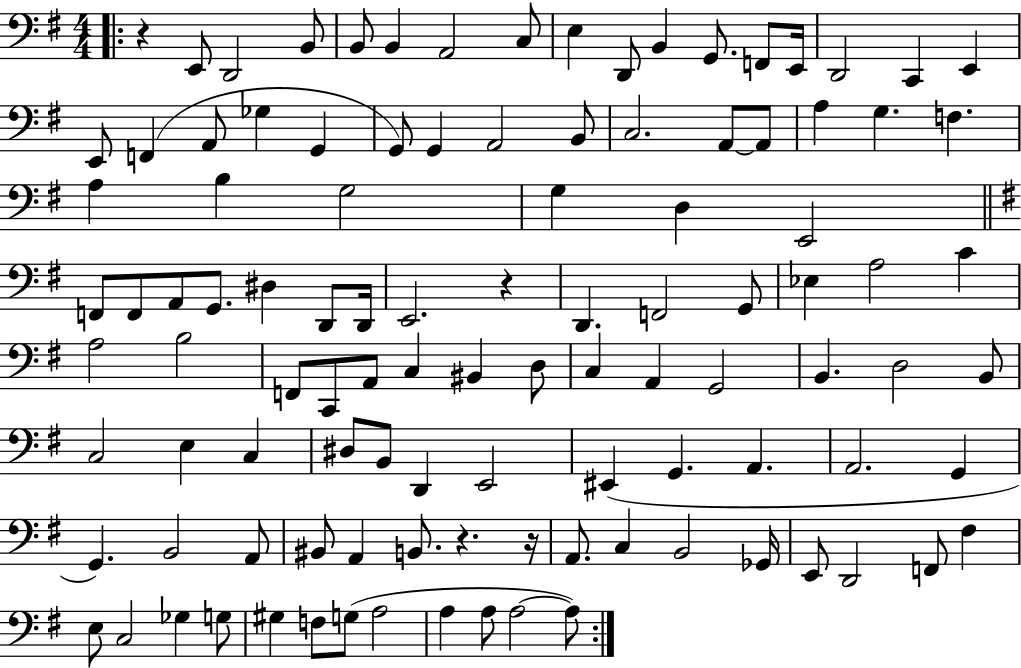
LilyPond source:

{
  \clef bass
  \numericTimeSignature
  \time 4/4
  \key g \major
  \repeat volta 2 { \bar ".|:" r4 e,8 d,2 b,8 | b,8 b,4 a,2 c8 | e4 d,8 b,4 g,8. f,8 e,16 | d,2 c,4 e,4 | \break e,8 f,4( a,8 ges4 g,4 | g,8) g,4 a,2 b,8 | c2. a,8~ a,8 | a4 g4. f4. | \break a4 b4 g2 | g4 d4 e,2 | \bar "||" \break \key e \minor f,8 f,8 a,8 g,8. dis4 d,8 d,16 | e,2. r4 | d,4. f,2 g,8 | ees4 a2 c'4 | \break a2 b2 | f,8 c,8 a,8 c4 bis,4 d8 | c4 a,4 g,2 | b,4. d2 b,8 | \break c2 e4 c4 | dis8 b,8 d,4 e,2 | eis,4( g,4. a,4. | a,2. g,4 | \break g,4.) b,2 a,8 | bis,8 a,4 b,8. r4. r16 | a,8. c4 b,2 ges,16 | e,8 d,2 f,8 fis4 | \break e8 c2 ges4 g8 | gis4 f8 g8( a2 | a4 a8 a2~ a8) | }
}